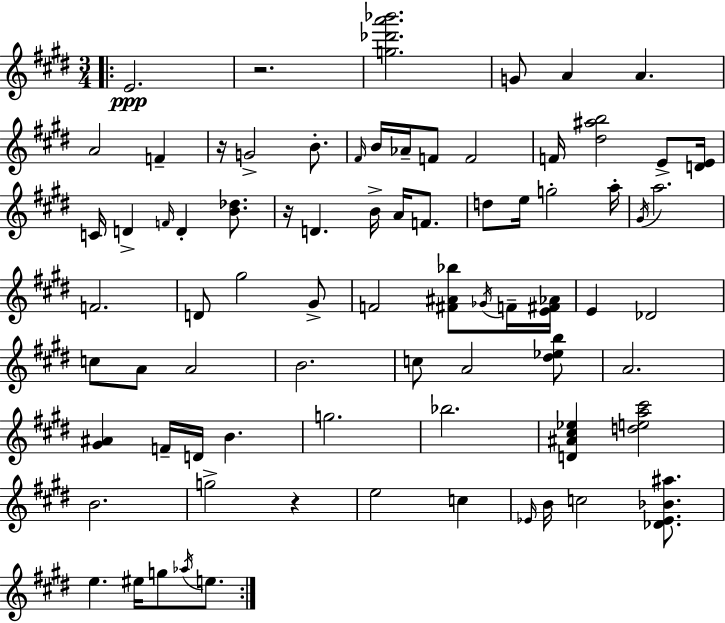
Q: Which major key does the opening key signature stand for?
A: E major